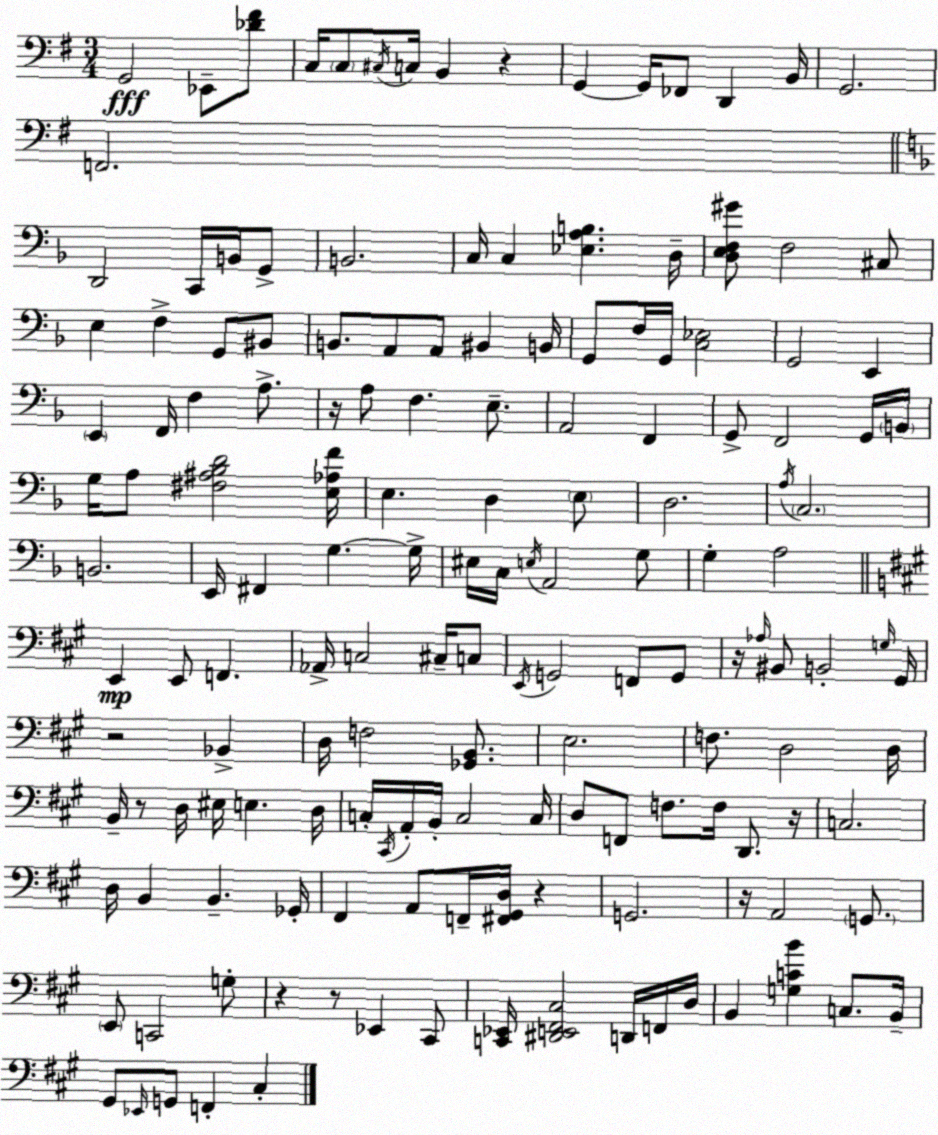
X:1
T:
M:3/4
L:1/8
K:Em clef=bass
!fff!G,,4 !tenuto!_E,, [_DF] | C,/2 C, {/^C,/2} =C,/2 B,,2 z2 | G,,2- G,,/2 _F,, D,,2 B,,/2 | G,,6 |
=F,,6 ||
K:F clef=bass
D,,4 C,,/2 =B,,/2 !accent!G,, | =B,,6 | C,/2 C,2 [_E,A,=B,]3 !tenuto!D,/2 | [D,E,F,^G] F,4 ^C, |
E,2 !accent!F,2 G,, ^B,, | =B,,3/2 A,, A,, ^B,,2 =B,,/2 | G,, F,/2 G,,/2 [C,_E,]4 | G,,4 E,,2 |
E,,2 F,,/2 F,2 !accent!A,3/2 | z/2 A, F,3 !tenuto!E,3/2 | A,,4 F,,2 | !accent!G,, F,,4 G,,/2 =B,,/2 |
G,/2 A, [^F,^A,B,D]4 [E,_A,=F]/2 | E,3 D,2 E, | D,6 | {/A,/2} C,6 |
=B,,6 | E,,/2 ^F,,2 G,3- !accent!G,/2 | ^E,/2 C,/2 {/=E,/2} A,,4 G, | .G,2 A,4 ||
K:A clef=bass
!mp!E,,2 E,, =F,,3 | !accent!_A,,/2 =C,4 !tenuto!^C,/2 =C, | {/E,,/2} =G,,4 =F,, =G,, | z/2 {_A,/2} ^B,, .=B,,4 {=G,/2} ^G,,/2 |
z4 !accent!_B,,2 | D,/2 =F,4 [_G,,B,,]3/2 | E,6 | =F,3/2 D,4 D,/2 |
!tenuto!B,,/2 z D,/2 ^E,/2 =E,3 D,/2 | .=C,/2 {/^C,,/2} .A,,/2 .B,,/2 =C,4 =C,/2 | D, =F,, =F,3/2 =F,/2 D,,3/2 z/2 | =C,6 |
D,/2 B,,2 !tenuto!B,,3 ._G,,/2 | F,,2 A,, !tenuto!=F,,/2 [^F,,G,,D,]/2 z2 | =G,,6 | z/2 A,,4 =G,,3/2 |
E,, =C,,4 .=G, | z2 z _E,,2 C,, | [=C,,_E,,]/2 [^D,,=E,,F,,^C,]4 =D,,/2 =F,,/2 =D,/2 | B,,2 [=G,=CB]2 =C,3/2 !tenuto!B,,/2 |
G,, {_E,,/2} =G,, .=F,,2 .C,2 |]